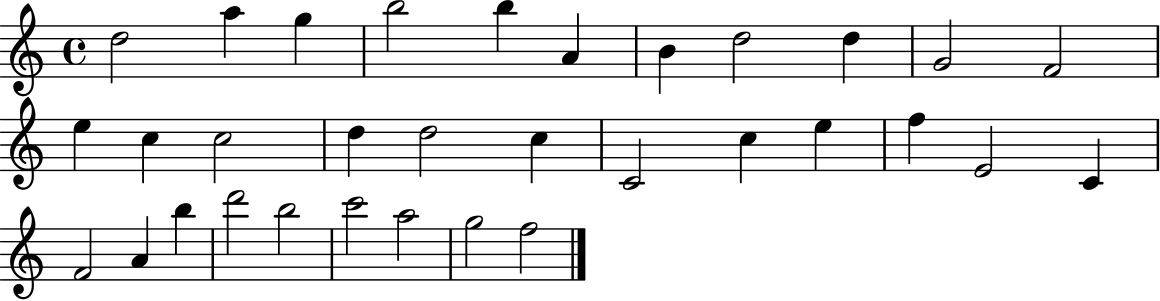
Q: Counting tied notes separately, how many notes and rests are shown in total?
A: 32